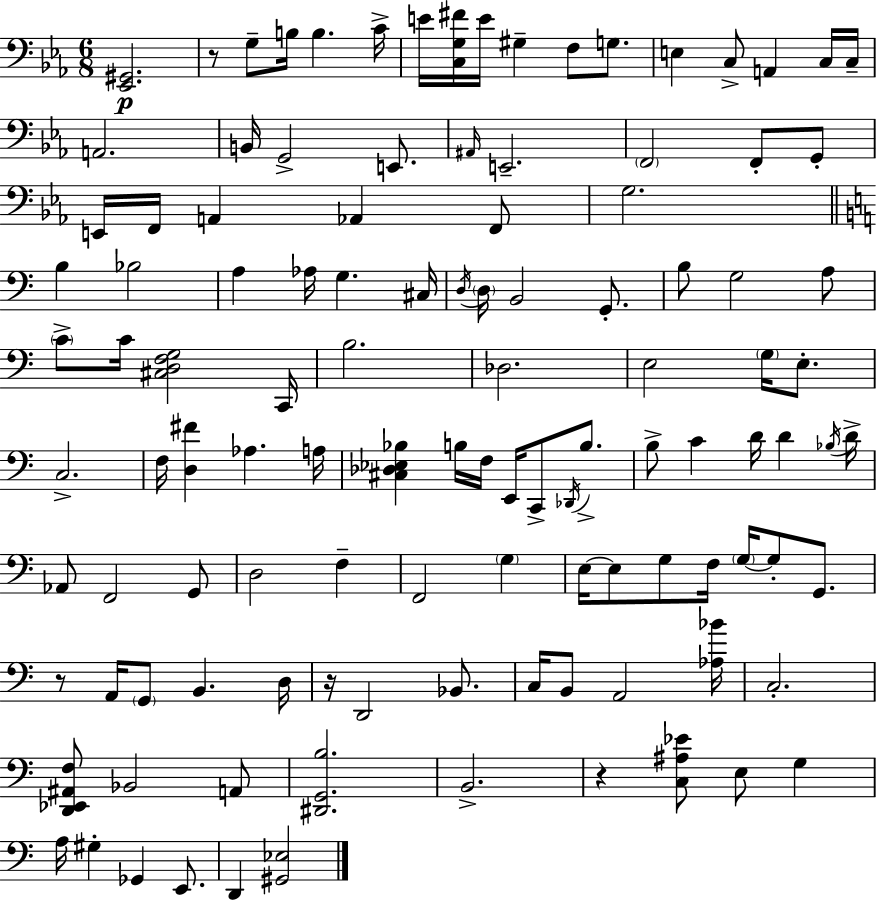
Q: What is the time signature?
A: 6/8